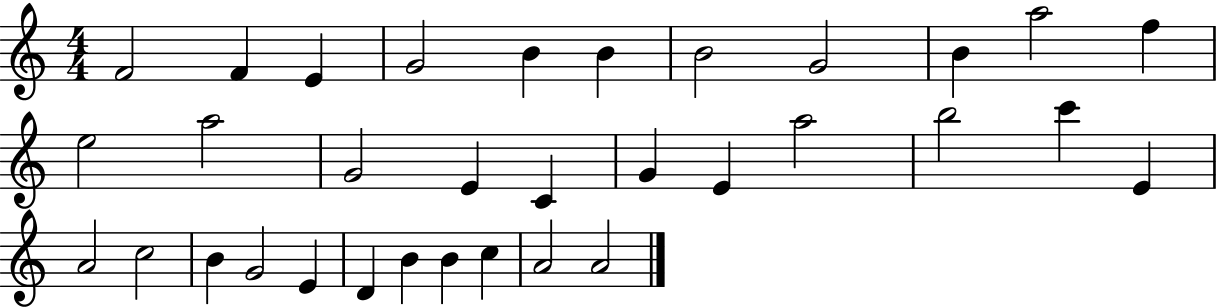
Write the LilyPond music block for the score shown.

{
  \clef treble
  \numericTimeSignature
  \time 4/4
  \key c \major
  f'2 f'4 e'4 | g'2 b'4 b'4 | b'2 g'2 | b'4 a''2 f''4 | \break e''2 a''2 | g'2 e'4 c'4 | g'4 e'4 a''2 | b''2 c'''4 e'4 | \break a'2 c''2 | b'4 g'2 e'4 | d'4 b'4 b'4 c''4 | a'2 a'2 | \break \bar "|."
}